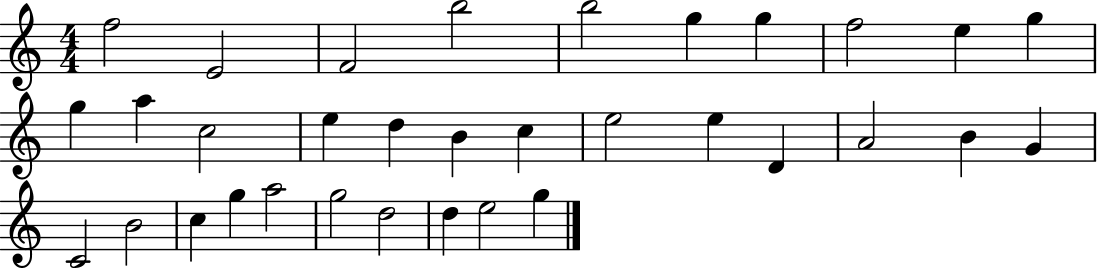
{
  \clef treble
  \numericTimeSignature
  \time 4/4
  \key c \major
  f''2 e'2 | f'2 b''2 | b''2 g''4 g''4 | f''2 e''4 g''4 | \break g''4 a''4 c''2 | e''4 d''4 b'4 c''4 | e''2 e''4 d'4 | a'2 b'4 g'4 | \break c'2 b'2 | c''4 g''4 a''2 | g''2 d''2 | d''4 e''2 g''4 | \break \bar "|."
}